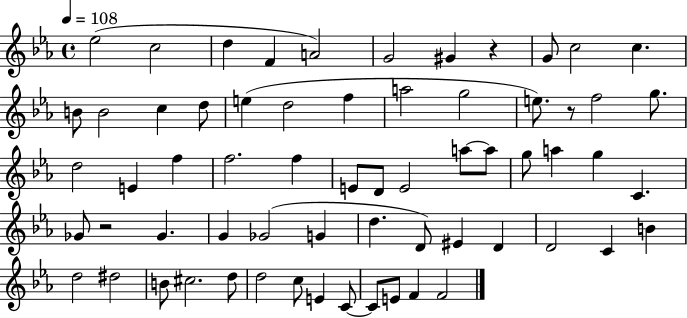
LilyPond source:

{
  \clef treble
  \time 4/4
  \defaultTimeSignature
  \key ees \major
  \tempo 4 = 108
  ees''2( c''2 | d''4 f'4 a'2) | g'2 gis'4 r4 | g'8 c''2 c''4. | \break b'8 b'2 c''4 d''8 | e''4( d''2 f''4 | a''2 g''2 | e''8.) r8 f''2 g''8. | \break d''2 e'4 f''4 | f''2. f''4 | e'8 d'8 e'2 a''8~ a''8 | g''8 a''4 g''4 c'4. | \break ges'8 r2 ges'4. | g'4 ges'2( g'4 | d''4. d'8) eis'4 d'4 | d'2 c'4 b'4 | \break d''2 dis''2 | b'8 cis''2. d''8 | d''2 c''8 e'4 c'8~ | c'8 e'8 f'4 f'2 | \break \bar "|."
}